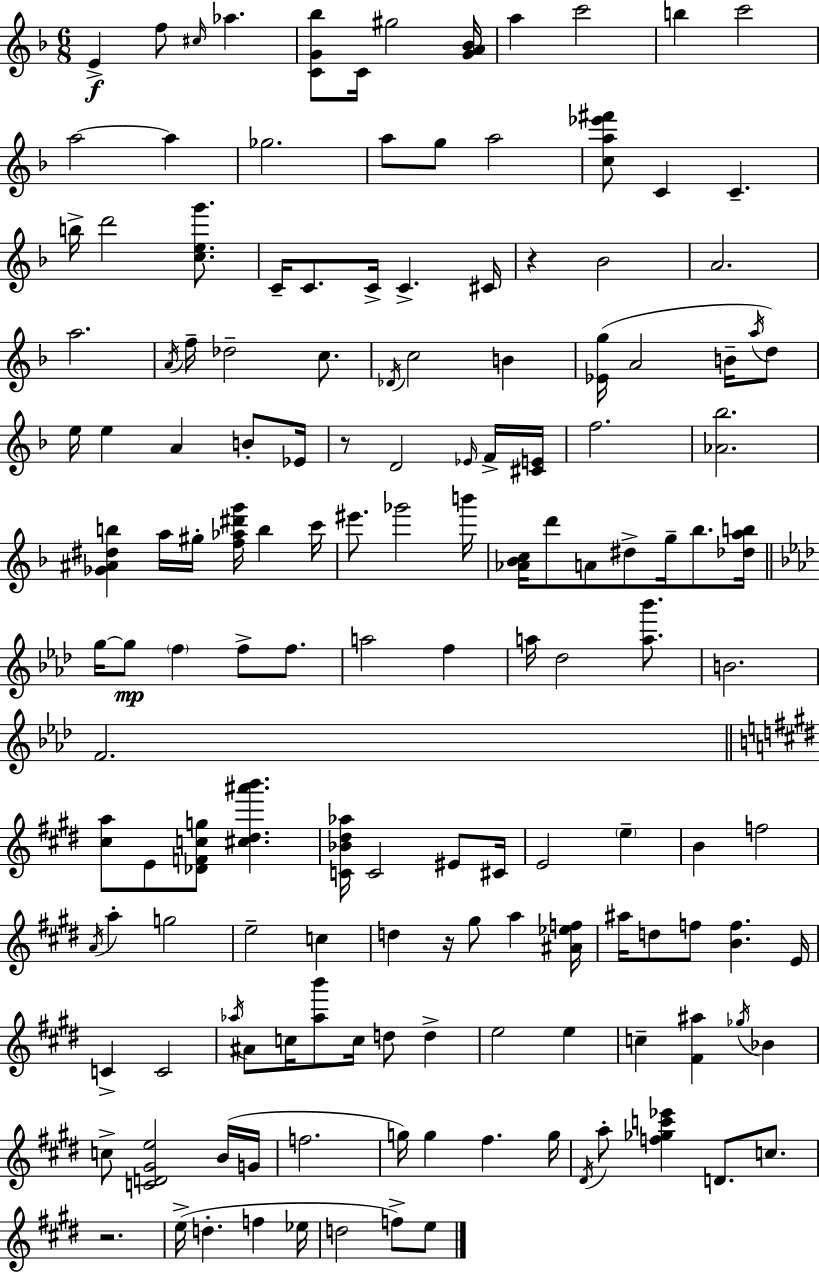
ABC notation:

X:1
T:
M:6/8
L:1/8
K:Dm
!f!!accent!E2 f {^c/2} _a3 | [CGb] C/2 ^g4 [=GAB]/2 | a2 c'4 | =b2 c'4 |
a4- a2 | _g6 | a g a4 | [ca_e'^f'] C2 !tenuto!C3 |
!accent!=b/2 d'4 [ceg']3/2 | !tenuto!C/2 C3/2 !accent!C/2 !accent!C3 ^C/2 | z2 B4 | A6 |
a6 | {/A/2} !tenuto!f/2 !tenuto!_d4 c3/2 | {/_D/2} c4 =B2 | ([_Eg]/2 A4 !tenuto!=B/2 {/a/2} d) |
e/2 e2 A2 .=B _E/2 | z D4 {_E/2} !accent!F/2 [^C=E]/2 | f6 | [_Ab]6 |
[_G^A^d=b]2 =a/2 .^g/2 [f_a^d'=g']/2 =b2 c'/2 | ^e'3/2 _g'4 =b'/2 | [_ABc]/2 d' =A !accent!^d !tenuto!g/2 b3/2 [_d=a=b]/2 ||
K:Ab
g/2- !mp!g f2 !accent!f f3/2 | =a4 f2 | =a/2 d4 [=ab']3/2 | =B6 |
F6 ||
K:E
[ca] E [_D=F=c=g] [^c^d^a'b']3 | [=C_Bd_a]/2 =C4 ^E ^C/2 | E4 !tenuto!e2 | B2 =f4 |
{/A/2} .a2 =g4 | !tenuto!e4 =c2 | =d2 z/2 g a2 [^A_e=f]/2 | ^a/2 =d =f [B=f]3 E/2 |
!accent!=C2 =C4 | {/_a/2} ^A =c/2 [_ab'] =c/2 =d !accent!=d2 | e4 e2 | !tenuto!=c2 [F^a]2 {/_g/2} _B2 |
!accent!=c [=C=DGe]4 (B/2 =G/2 | =f6 | =g/2) =g2 f3 =g/2 | {/D/2} .a [=f_g=c'_e']2 =D3/2 =c3/2 |
z6 | (!accent!e/2 .=d3 =f2 _e/2 | =d4 !accent!=f) e |]